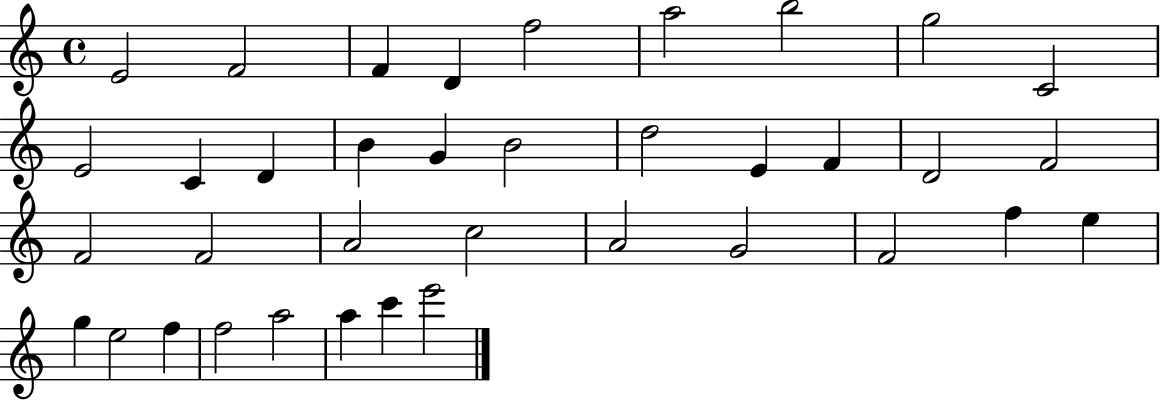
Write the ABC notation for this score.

X:1
T:
M:C
L:1/8
K:C
E4 F4 | F2 D2 f4 | a4 b4 | g4 C4 |
E4 C2 D2 | B2 G2 B4 | d4 E2 F2 | D4 F4 |
F4 F4 | A4 c4 | A4 G4 | F4 f2 e2 |
g2 e4 f2 | f4 a4 | a2 c'2 e'4 |]